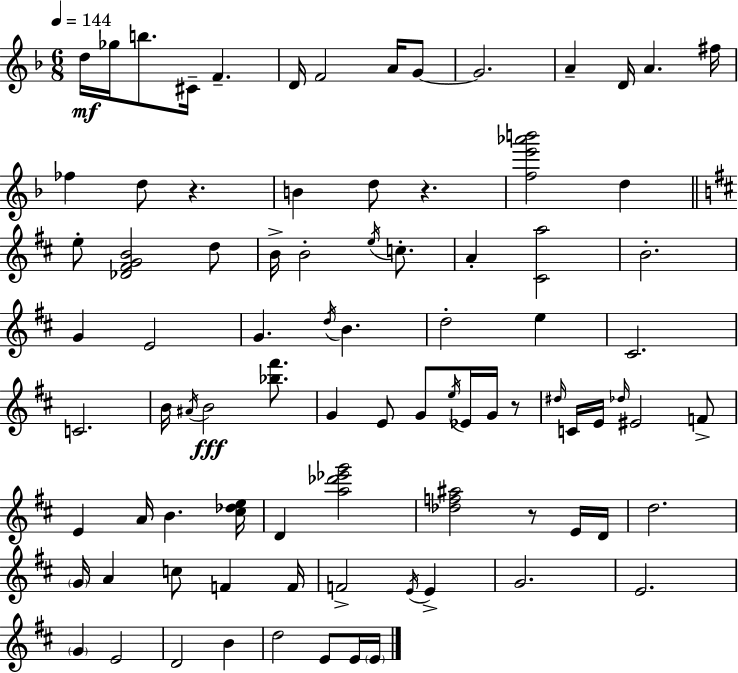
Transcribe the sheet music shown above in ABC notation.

X:1
T:
M:6/8
L:1/8
Q:1/4=144
K:F
!mf!d/2 _g/2 =b3/2 !tenuto!^C/2 !tenuto!F3 | D/2 F4 A/2 G- | G6 | !tenuto!A2 D/2 A3 ^f/2 |
_f2 d z3 | =B2 d z3 | [fe'_a'=b']4 d2 ||
K:D
.e [_DFGB]4 =d | !accent!B/2 .B4 {/e/2} .=c3/2 | .A2 [Ca]4 | .B6 |
G2 E4 | G3 {/d/2} B3 | .d4 e2 | C6 |
=C6 | B/2 {/^A/2} !fff!B4 [_bf']3/2 | G2 E G {/e/2} _E/2 G/2 z | {^d/2} =C/2 E/2 {_d/2} ^E4 !accent!=F |
E2 A/2 B3 [c_de]/2 | D2 [a_d'_e'g']4 | [_d=f^a]4 z E/2 =D/2 | d6 |
G/2 A2 =c =F2 =F/2 | !accent!=F4 {/E/2} !accent!E2 | G6 | E6 |
G2 E4 | D4 B2 | d4 E E/2 E/2 |]